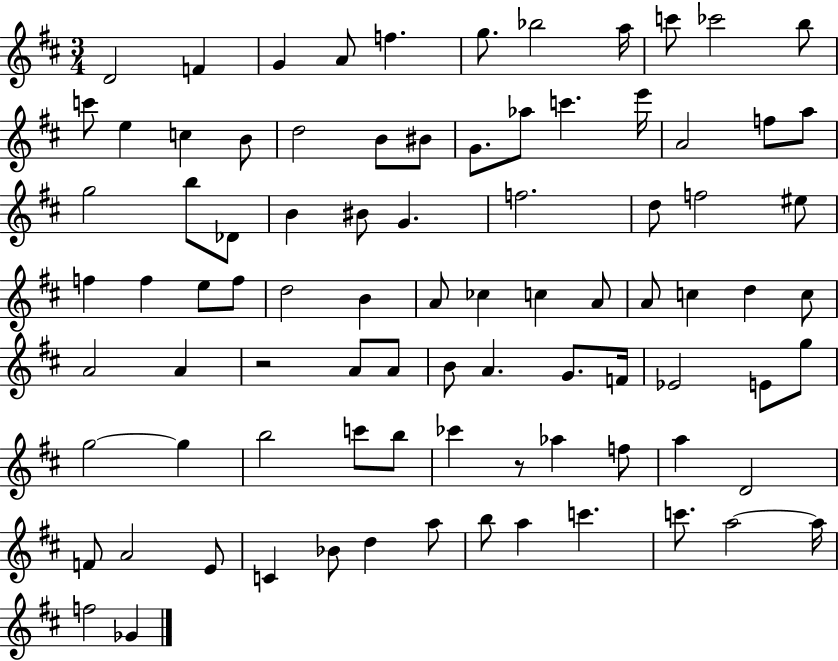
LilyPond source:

{
  \clef treble
  \numericTimeSignature
  \time 3/4
  \key d \major
  d'2 f'4 | g'4 a'8 f''4. | g''8. bes''2 a''16 | c'''8 ces'''2 b''8 | \break c'''8 e''4 c''4 b'8 | d''2 b'8 bis'8 | g'8. aes''8 c'''4. e'''16 | a'2 f''8 a''8 | \break g''2 b''8 des'8 | b'4 bis'8 g'4. | f''2. | d''8 f''2 eis''8 | \break f''4 f''4 e''8 f''8 | d''2 b'4 | a'8 ces''4 c''4 a'8 | a'8 c''4 d''4 c''8 | \break a'2 a'4 | r2 a'8 a'8 | b'8 a'4. g'8. f'16 | ees'2 e'8 g''8 | \break g''2~ g''4 | b''2 c'''8 b''8 | ces'''4 r8 aes''4 f''8 | a''4 d'2 | \break f'8 a'2 e'8 | c'4 bes'8 d''4 a''8 | b''8 a''4 c'''4. | c'''8. a''2~ a''16 | \break f''2 ges'4 | \bar "|."
}